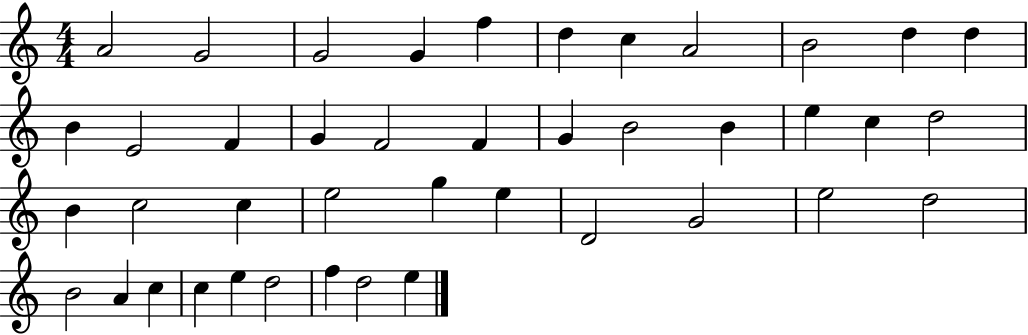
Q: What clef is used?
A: treble